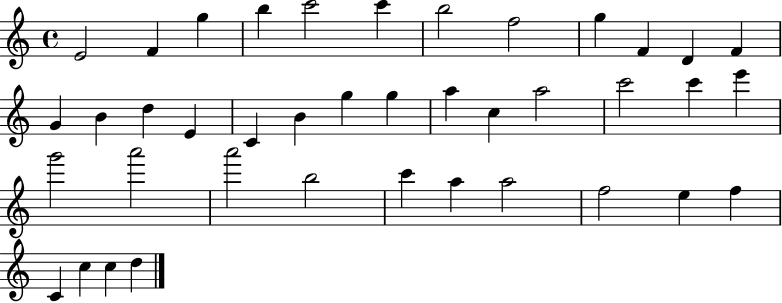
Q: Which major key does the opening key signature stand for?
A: C major